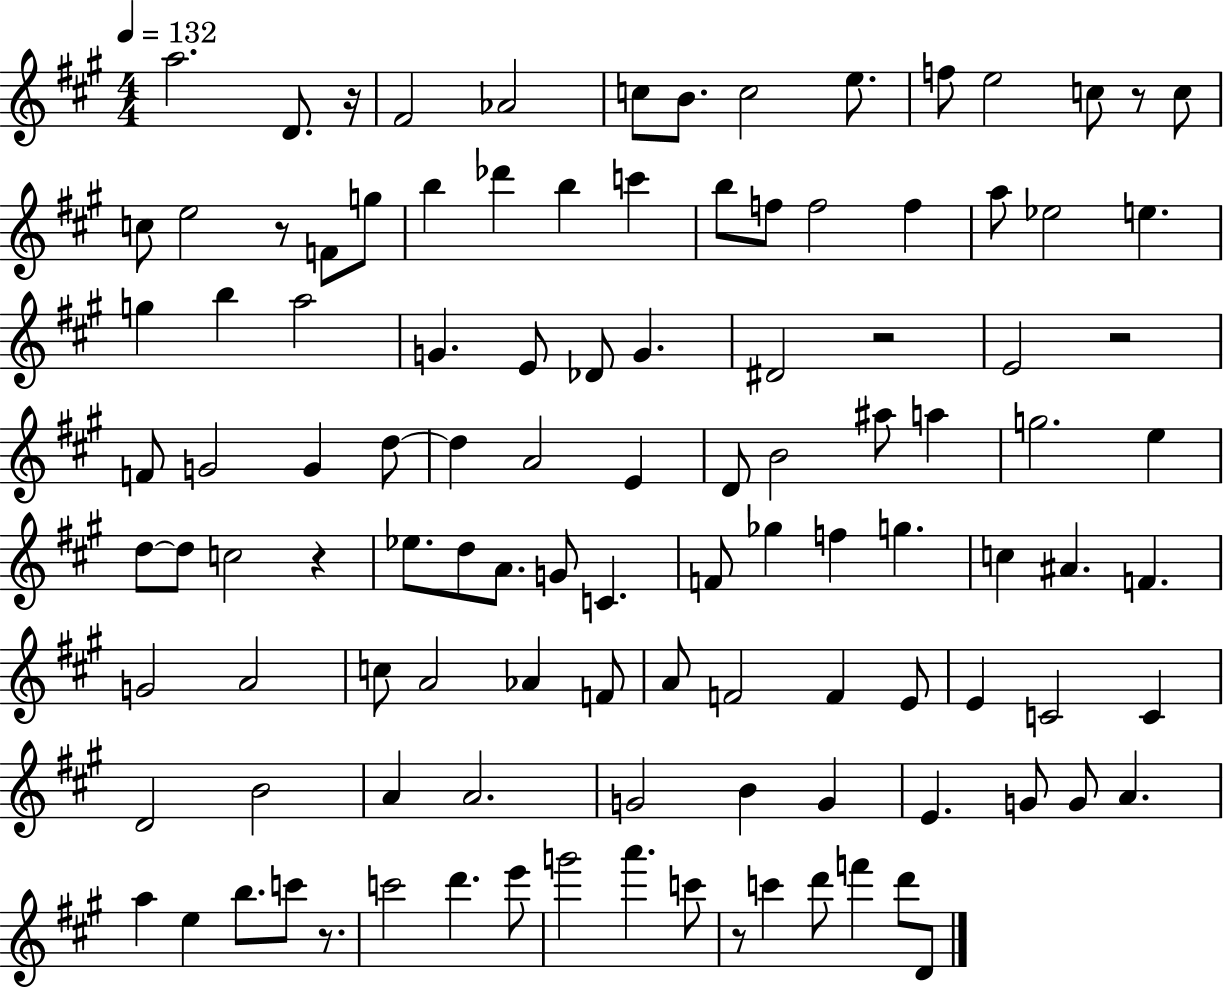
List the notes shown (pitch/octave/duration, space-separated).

A5/h. D4/e. R/s F#4/h Ab4/h C5/e B4/e. C5/h E5/e. F5/e E5/h C5/e R/e C5/e C5/e E5/h R/e F4/e G5/e B5/q Db6/q B5/q C6/q B5/e F5/e F5/h F5/q A5/e Eb5/h E5/q. G5/q B5/q A5/h G4/q. E4/e Db4/e G4/q. D#4/h R/h E4/h R/h F4/e G4/h G4/q D5/e D5/q A4/h E4/q D4/e B4/h A#5/e A5/q G5/h. E5/q D5/e D5/e C5/h R/q Eb5/e. D5/e A4/e. G4/e C4/q. F4/e Gb5/q F5/q G5/q. C5/q A#4/q. F4/q. G4/h A4/h C5/e A4/h Ab4/q F4/e A4/e F4/h F4/q E4/e E4/q C4/h C4/q D4/h B4/h A4/q A4/h. G4/h B4/q G4/q E4/q. G4/e G4/e A4/q. A5/q E5/q B5/e. C6/e R/e. C6/h D6/q. E6/e G6/h A6/q. C6/e R/e C6/q D6/e F6/q D6/e D4/e